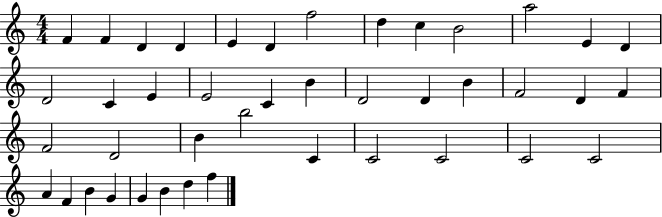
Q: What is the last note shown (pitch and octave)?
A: F5